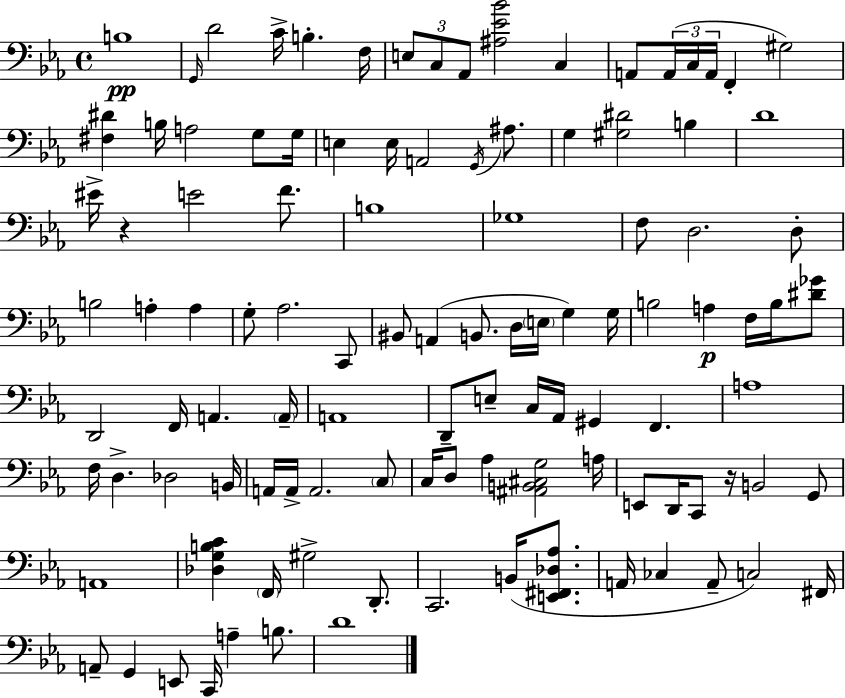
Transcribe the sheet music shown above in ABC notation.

X:1
T:
M:C
L:1/8
K:Cm clef=bass
!pp!=B,8 | {G,,/2} D4 !accent!C/2 .=B,3 F,/2 | (3=E, C, A,, [^A,_EB]4 C,2 | =A,, (3(=A,,/2 C,/2 =A,,/2 .F,,2 ^G,4) |
[^F,^D]2 =B,/2 =A,4 G, G,/2 | =E,2 =E,/2 =A,,4 {/G,,/2} ^A,3/2 | G,2 [^G,^D]4 =B,2 | D8 |
!accent!^E/2 z2 =E4 F3/2 | =B,8 | _G,8 | F, D,6 .D, |
=B,4 .=A,2 =A,2 | .G, A,6 C,, | ^B,, (=A,,2 =B,,3/2 D,/2 =E,/2 G,2) G,/2 | =B,4 !p!=A,2 F,/2 =B,/2 [^D_G] |
D,,4 F,,/2 =A,,3 !tenuto!=A,,/2 | =A,,8 | !tenuto!D,, !tenuto!=E, C,/2 A,,/2 ^G,,2 F,,3 | =A,8 |
F,/2 !accent!D,3 _D,4 =B,,/2 | =A,,/2 !accent!=A,,/2 =A,,6 C, | C,/2 D, A,2 [^A,,=B,,^C,G,]4 =A,/2 | =E,, D,,/2 C,, z/2 =B,,4 G,, |
=A,,8 | [_D,G,=B,C]2 F,,/2 !accent!^G,4 .=D,,3/2 | C,,6 (=B,,/2 [=E,,^F,,_D,A,]3/2 | =A,,/2 _C,2 !tenuto!=A,, =C,4) ^F,,/2 |
!tenuto!=A,, G,,2 =E,, C,,/2 !tenuto!=A,2 =B,3/2 | D8 |]